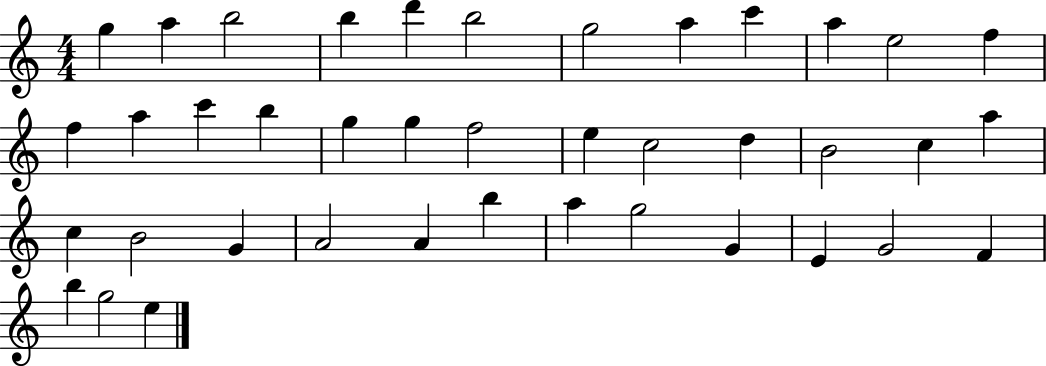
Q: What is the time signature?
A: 4/4